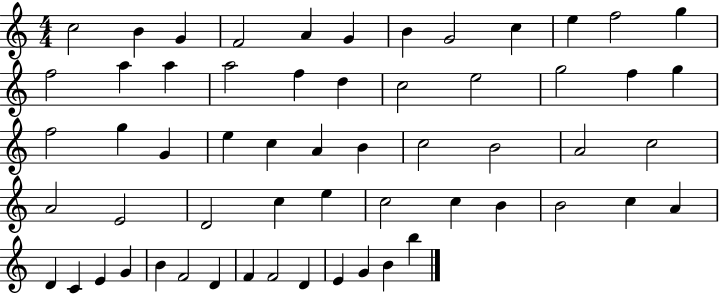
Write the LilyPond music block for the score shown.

{
  \clef treble
  \numericTimeSignature
  \time 4/4
  \key c \major
  c''2 b'4 g'4 | f'2 a'4 g'4 | b'4 g'2 c''4 | e''4 f''2 g''4 | \break f''2 a''4 a''4 | a''2 f''4 d''4 | c''2 e''2 | g''2 f''4 g''4 | \break f''2 g''4 g'4 | e''4 c''4 a'4 b'4 | c''2 b'2 | a'2 c''2 | \break a'2 e'2 | d'2 c''4 e''4 | c''2 c''4 b'4 | b'2 c''4 a'4 | \break d'4 c'4 e'4 g'4 | b'4 f'2 d'4 | f'4 f'2 d'4 | e'4 g'4 b'4 b''4 | \break \bar "|."
}